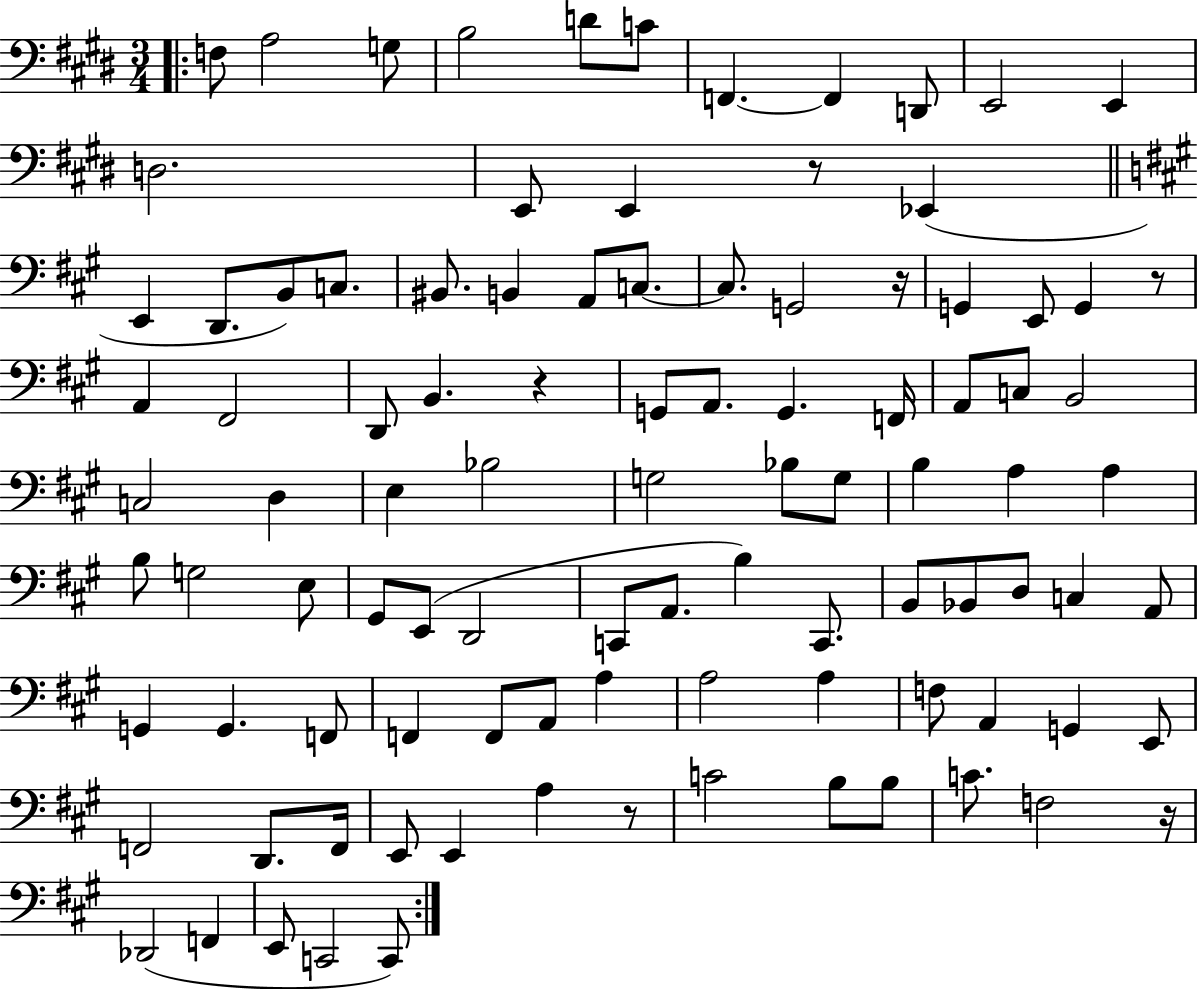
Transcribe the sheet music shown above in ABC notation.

X:1
T:
M:3/4
L:1/8
K:E clef=bass
|: =F, A,4 =G, | B,4 =D =C | =F,,3- =F,,2 =D,, | E,,4 E,,2 |
=D,6 | E,, E,,2 z (_E,,2 ||
K:A clef=bass
E,,2 D,,3/2 B,,) =C,3/2 | ^B,,3/2 =B,,2 A,, =C,3/2- | =C,3/2 =G,,4 z/2 | =G,,2 E,, =G,,2 z |
A,,2 F,,4 | D,, B,,3 z2 | =G,, A,,3/2 =G,,3 =F,,/2 | A,, =C, B,,4 |
=C,4 D,2 | E,2 _B,4 | =G,4 _B, =G, | B,2 A,2 A,2 |
B, =G,4 E, | G,, (E,, D,,4 | =C,, A,,3/2 B,2) =C,,3/2 | B,, _B,, D, =C,2 A,, |
=G,,2 =G,,3 =F,, | =F,,2 =F,, A,, A,2 | A,4 A,2 | =F, A,,2 =G,,2 E,, |
=F,,4 D,,3/2 =F,,/2 | E,, E,,2 A,2 z | =C4 B, B, | =C3/2 =F,4 z/2 |
(_D,,4 =F,,2 | E,, =C,,4 =C,,) :|